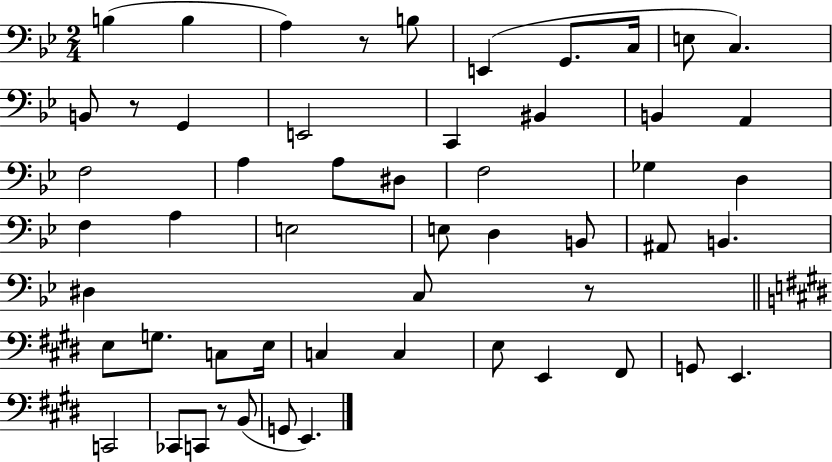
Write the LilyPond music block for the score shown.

{
  \clef bass
  \numericTimeSignature
  \time 2/4
  \key bes \major
  b4( b4 | a4) r8 b8 | e,4( g,8. c16 | e8 c4.) | \break b,8 r8 g,4 | e,2 | c,4 bis,4 | b,4 a,4 | \break f2 | a4 a8 dis8 | f2 | ges4 d4 | \break f4 a4 | e2 | e8 d4 b,8 | ais,8 b,4. | \break dis4 c8 r8 | \bar "||" \break \key e \major e8 g8. c8 e16 | c4 c4 | e8 e,4 fis,8 | g,8 e,4. | \break c,2 | ces,8 c,8 r8 b,8( | g,8 e,4.) | \bar "|."
}